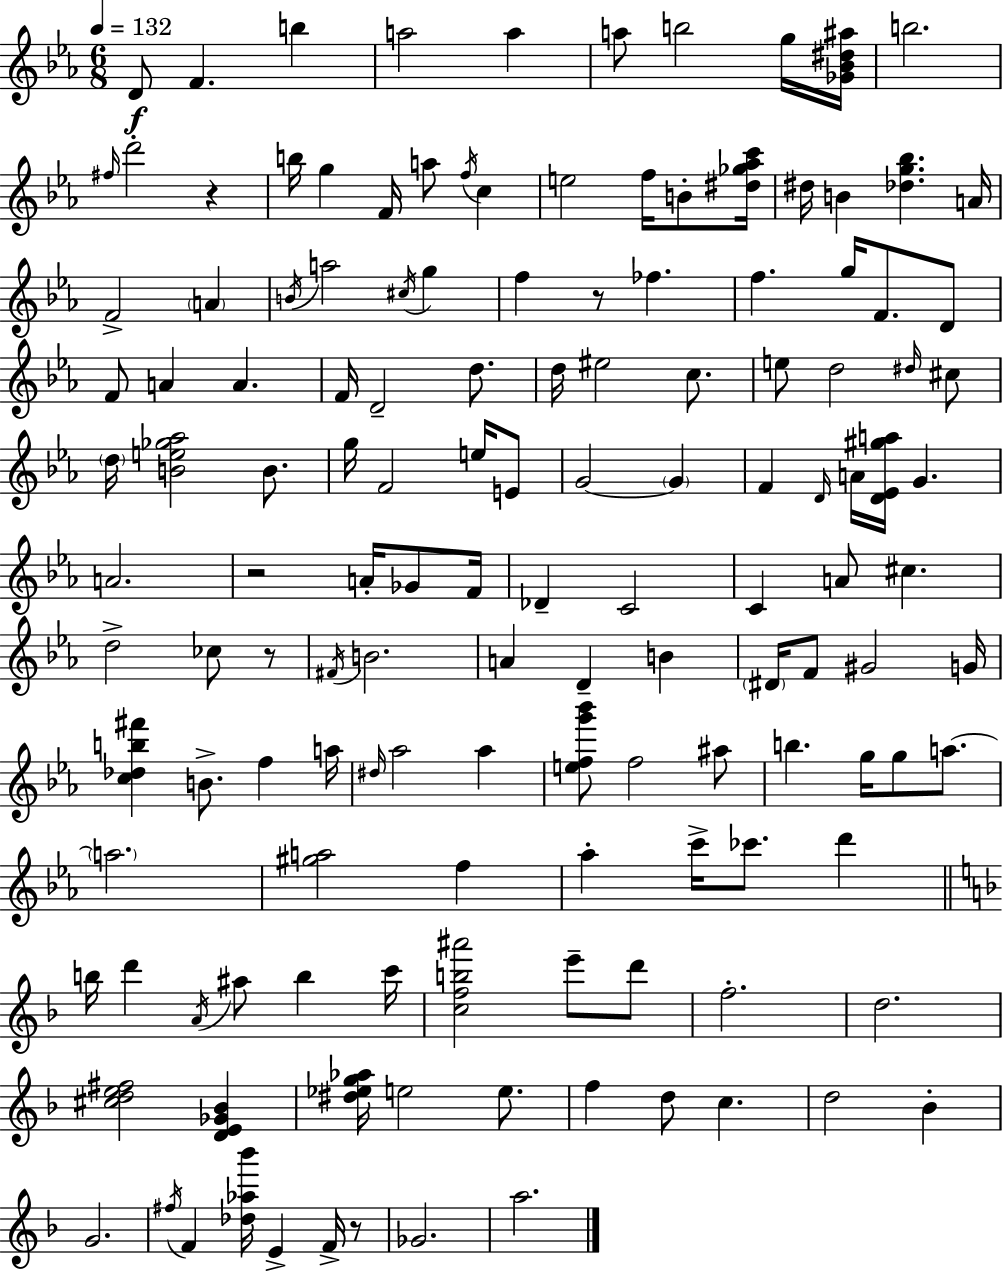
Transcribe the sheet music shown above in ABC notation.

X:1
T:
M:6/8
L:1/8
Q:1/4=132
K:Eb
!f!D F3 =b2 | =a4 =a2 | =a =b4 g/2 [_G_B^d^a]/2 | =b6 |
{^f/2} .d'4 z2 | =b/2 g2 F/2 =a {/f/2} c2 | =e4 f/2 .=B [^d_gac']/2 | ^d/2 =B2 [_dg_b]3 =A/2 |
!accent!F4 =A2 | {/=B/2} =a4 {/^c/2} g2 | f2 z _f3 | f3 g/2 F3/2 D |
F =A2 =A3 | F/2 !tenuto!D4 d3/2 | d/2 ^e4 c3/2 | =e d4 {^d/2} ^c |
d/2 [=B=e_ga]4 =B3/2 | g/2 F4 =e/2 =E | G4- G2 | F2 {D/2} =A/2 [DE^g=a]/2 =G3 |
=A6 | z4 .=A/2 _G F/2 | !tenuto!_D2 C4 | C2 =A ^c3 |
!accent!d4 _c z | {/^F/2} =B6 | =A2 !tenuto!D2 =B2 | ^D/2 F ^G4 =G/2 |
[c_d=b^f']2 !accent!=B3/2 =f2 =a/2 | {^d/2} a4 a2 | [=efg'b'] f4 ^a | =b3 g/2 g =a3/2- |
=a6 | [^g=a]4 f2 | .a2 !accent!c'/2 _c'3/2 d'2 ||
K:F
=b/2 d'2 {/A/2} ^a =b2 c'/2 | [cf=b^a']4 !tenuto!e' d' | .f6 | d6 |
[^cde^f]4 [DE_GB]2 | [^d_eg_a]/2 =e4 =e3/2 | f2 d c3 | d4 .B2 |
G6 | {/^f/2} =F2 [_d_ab']/2 !accent!E2 !accent!=F/2 z | _G6 | a6 |]